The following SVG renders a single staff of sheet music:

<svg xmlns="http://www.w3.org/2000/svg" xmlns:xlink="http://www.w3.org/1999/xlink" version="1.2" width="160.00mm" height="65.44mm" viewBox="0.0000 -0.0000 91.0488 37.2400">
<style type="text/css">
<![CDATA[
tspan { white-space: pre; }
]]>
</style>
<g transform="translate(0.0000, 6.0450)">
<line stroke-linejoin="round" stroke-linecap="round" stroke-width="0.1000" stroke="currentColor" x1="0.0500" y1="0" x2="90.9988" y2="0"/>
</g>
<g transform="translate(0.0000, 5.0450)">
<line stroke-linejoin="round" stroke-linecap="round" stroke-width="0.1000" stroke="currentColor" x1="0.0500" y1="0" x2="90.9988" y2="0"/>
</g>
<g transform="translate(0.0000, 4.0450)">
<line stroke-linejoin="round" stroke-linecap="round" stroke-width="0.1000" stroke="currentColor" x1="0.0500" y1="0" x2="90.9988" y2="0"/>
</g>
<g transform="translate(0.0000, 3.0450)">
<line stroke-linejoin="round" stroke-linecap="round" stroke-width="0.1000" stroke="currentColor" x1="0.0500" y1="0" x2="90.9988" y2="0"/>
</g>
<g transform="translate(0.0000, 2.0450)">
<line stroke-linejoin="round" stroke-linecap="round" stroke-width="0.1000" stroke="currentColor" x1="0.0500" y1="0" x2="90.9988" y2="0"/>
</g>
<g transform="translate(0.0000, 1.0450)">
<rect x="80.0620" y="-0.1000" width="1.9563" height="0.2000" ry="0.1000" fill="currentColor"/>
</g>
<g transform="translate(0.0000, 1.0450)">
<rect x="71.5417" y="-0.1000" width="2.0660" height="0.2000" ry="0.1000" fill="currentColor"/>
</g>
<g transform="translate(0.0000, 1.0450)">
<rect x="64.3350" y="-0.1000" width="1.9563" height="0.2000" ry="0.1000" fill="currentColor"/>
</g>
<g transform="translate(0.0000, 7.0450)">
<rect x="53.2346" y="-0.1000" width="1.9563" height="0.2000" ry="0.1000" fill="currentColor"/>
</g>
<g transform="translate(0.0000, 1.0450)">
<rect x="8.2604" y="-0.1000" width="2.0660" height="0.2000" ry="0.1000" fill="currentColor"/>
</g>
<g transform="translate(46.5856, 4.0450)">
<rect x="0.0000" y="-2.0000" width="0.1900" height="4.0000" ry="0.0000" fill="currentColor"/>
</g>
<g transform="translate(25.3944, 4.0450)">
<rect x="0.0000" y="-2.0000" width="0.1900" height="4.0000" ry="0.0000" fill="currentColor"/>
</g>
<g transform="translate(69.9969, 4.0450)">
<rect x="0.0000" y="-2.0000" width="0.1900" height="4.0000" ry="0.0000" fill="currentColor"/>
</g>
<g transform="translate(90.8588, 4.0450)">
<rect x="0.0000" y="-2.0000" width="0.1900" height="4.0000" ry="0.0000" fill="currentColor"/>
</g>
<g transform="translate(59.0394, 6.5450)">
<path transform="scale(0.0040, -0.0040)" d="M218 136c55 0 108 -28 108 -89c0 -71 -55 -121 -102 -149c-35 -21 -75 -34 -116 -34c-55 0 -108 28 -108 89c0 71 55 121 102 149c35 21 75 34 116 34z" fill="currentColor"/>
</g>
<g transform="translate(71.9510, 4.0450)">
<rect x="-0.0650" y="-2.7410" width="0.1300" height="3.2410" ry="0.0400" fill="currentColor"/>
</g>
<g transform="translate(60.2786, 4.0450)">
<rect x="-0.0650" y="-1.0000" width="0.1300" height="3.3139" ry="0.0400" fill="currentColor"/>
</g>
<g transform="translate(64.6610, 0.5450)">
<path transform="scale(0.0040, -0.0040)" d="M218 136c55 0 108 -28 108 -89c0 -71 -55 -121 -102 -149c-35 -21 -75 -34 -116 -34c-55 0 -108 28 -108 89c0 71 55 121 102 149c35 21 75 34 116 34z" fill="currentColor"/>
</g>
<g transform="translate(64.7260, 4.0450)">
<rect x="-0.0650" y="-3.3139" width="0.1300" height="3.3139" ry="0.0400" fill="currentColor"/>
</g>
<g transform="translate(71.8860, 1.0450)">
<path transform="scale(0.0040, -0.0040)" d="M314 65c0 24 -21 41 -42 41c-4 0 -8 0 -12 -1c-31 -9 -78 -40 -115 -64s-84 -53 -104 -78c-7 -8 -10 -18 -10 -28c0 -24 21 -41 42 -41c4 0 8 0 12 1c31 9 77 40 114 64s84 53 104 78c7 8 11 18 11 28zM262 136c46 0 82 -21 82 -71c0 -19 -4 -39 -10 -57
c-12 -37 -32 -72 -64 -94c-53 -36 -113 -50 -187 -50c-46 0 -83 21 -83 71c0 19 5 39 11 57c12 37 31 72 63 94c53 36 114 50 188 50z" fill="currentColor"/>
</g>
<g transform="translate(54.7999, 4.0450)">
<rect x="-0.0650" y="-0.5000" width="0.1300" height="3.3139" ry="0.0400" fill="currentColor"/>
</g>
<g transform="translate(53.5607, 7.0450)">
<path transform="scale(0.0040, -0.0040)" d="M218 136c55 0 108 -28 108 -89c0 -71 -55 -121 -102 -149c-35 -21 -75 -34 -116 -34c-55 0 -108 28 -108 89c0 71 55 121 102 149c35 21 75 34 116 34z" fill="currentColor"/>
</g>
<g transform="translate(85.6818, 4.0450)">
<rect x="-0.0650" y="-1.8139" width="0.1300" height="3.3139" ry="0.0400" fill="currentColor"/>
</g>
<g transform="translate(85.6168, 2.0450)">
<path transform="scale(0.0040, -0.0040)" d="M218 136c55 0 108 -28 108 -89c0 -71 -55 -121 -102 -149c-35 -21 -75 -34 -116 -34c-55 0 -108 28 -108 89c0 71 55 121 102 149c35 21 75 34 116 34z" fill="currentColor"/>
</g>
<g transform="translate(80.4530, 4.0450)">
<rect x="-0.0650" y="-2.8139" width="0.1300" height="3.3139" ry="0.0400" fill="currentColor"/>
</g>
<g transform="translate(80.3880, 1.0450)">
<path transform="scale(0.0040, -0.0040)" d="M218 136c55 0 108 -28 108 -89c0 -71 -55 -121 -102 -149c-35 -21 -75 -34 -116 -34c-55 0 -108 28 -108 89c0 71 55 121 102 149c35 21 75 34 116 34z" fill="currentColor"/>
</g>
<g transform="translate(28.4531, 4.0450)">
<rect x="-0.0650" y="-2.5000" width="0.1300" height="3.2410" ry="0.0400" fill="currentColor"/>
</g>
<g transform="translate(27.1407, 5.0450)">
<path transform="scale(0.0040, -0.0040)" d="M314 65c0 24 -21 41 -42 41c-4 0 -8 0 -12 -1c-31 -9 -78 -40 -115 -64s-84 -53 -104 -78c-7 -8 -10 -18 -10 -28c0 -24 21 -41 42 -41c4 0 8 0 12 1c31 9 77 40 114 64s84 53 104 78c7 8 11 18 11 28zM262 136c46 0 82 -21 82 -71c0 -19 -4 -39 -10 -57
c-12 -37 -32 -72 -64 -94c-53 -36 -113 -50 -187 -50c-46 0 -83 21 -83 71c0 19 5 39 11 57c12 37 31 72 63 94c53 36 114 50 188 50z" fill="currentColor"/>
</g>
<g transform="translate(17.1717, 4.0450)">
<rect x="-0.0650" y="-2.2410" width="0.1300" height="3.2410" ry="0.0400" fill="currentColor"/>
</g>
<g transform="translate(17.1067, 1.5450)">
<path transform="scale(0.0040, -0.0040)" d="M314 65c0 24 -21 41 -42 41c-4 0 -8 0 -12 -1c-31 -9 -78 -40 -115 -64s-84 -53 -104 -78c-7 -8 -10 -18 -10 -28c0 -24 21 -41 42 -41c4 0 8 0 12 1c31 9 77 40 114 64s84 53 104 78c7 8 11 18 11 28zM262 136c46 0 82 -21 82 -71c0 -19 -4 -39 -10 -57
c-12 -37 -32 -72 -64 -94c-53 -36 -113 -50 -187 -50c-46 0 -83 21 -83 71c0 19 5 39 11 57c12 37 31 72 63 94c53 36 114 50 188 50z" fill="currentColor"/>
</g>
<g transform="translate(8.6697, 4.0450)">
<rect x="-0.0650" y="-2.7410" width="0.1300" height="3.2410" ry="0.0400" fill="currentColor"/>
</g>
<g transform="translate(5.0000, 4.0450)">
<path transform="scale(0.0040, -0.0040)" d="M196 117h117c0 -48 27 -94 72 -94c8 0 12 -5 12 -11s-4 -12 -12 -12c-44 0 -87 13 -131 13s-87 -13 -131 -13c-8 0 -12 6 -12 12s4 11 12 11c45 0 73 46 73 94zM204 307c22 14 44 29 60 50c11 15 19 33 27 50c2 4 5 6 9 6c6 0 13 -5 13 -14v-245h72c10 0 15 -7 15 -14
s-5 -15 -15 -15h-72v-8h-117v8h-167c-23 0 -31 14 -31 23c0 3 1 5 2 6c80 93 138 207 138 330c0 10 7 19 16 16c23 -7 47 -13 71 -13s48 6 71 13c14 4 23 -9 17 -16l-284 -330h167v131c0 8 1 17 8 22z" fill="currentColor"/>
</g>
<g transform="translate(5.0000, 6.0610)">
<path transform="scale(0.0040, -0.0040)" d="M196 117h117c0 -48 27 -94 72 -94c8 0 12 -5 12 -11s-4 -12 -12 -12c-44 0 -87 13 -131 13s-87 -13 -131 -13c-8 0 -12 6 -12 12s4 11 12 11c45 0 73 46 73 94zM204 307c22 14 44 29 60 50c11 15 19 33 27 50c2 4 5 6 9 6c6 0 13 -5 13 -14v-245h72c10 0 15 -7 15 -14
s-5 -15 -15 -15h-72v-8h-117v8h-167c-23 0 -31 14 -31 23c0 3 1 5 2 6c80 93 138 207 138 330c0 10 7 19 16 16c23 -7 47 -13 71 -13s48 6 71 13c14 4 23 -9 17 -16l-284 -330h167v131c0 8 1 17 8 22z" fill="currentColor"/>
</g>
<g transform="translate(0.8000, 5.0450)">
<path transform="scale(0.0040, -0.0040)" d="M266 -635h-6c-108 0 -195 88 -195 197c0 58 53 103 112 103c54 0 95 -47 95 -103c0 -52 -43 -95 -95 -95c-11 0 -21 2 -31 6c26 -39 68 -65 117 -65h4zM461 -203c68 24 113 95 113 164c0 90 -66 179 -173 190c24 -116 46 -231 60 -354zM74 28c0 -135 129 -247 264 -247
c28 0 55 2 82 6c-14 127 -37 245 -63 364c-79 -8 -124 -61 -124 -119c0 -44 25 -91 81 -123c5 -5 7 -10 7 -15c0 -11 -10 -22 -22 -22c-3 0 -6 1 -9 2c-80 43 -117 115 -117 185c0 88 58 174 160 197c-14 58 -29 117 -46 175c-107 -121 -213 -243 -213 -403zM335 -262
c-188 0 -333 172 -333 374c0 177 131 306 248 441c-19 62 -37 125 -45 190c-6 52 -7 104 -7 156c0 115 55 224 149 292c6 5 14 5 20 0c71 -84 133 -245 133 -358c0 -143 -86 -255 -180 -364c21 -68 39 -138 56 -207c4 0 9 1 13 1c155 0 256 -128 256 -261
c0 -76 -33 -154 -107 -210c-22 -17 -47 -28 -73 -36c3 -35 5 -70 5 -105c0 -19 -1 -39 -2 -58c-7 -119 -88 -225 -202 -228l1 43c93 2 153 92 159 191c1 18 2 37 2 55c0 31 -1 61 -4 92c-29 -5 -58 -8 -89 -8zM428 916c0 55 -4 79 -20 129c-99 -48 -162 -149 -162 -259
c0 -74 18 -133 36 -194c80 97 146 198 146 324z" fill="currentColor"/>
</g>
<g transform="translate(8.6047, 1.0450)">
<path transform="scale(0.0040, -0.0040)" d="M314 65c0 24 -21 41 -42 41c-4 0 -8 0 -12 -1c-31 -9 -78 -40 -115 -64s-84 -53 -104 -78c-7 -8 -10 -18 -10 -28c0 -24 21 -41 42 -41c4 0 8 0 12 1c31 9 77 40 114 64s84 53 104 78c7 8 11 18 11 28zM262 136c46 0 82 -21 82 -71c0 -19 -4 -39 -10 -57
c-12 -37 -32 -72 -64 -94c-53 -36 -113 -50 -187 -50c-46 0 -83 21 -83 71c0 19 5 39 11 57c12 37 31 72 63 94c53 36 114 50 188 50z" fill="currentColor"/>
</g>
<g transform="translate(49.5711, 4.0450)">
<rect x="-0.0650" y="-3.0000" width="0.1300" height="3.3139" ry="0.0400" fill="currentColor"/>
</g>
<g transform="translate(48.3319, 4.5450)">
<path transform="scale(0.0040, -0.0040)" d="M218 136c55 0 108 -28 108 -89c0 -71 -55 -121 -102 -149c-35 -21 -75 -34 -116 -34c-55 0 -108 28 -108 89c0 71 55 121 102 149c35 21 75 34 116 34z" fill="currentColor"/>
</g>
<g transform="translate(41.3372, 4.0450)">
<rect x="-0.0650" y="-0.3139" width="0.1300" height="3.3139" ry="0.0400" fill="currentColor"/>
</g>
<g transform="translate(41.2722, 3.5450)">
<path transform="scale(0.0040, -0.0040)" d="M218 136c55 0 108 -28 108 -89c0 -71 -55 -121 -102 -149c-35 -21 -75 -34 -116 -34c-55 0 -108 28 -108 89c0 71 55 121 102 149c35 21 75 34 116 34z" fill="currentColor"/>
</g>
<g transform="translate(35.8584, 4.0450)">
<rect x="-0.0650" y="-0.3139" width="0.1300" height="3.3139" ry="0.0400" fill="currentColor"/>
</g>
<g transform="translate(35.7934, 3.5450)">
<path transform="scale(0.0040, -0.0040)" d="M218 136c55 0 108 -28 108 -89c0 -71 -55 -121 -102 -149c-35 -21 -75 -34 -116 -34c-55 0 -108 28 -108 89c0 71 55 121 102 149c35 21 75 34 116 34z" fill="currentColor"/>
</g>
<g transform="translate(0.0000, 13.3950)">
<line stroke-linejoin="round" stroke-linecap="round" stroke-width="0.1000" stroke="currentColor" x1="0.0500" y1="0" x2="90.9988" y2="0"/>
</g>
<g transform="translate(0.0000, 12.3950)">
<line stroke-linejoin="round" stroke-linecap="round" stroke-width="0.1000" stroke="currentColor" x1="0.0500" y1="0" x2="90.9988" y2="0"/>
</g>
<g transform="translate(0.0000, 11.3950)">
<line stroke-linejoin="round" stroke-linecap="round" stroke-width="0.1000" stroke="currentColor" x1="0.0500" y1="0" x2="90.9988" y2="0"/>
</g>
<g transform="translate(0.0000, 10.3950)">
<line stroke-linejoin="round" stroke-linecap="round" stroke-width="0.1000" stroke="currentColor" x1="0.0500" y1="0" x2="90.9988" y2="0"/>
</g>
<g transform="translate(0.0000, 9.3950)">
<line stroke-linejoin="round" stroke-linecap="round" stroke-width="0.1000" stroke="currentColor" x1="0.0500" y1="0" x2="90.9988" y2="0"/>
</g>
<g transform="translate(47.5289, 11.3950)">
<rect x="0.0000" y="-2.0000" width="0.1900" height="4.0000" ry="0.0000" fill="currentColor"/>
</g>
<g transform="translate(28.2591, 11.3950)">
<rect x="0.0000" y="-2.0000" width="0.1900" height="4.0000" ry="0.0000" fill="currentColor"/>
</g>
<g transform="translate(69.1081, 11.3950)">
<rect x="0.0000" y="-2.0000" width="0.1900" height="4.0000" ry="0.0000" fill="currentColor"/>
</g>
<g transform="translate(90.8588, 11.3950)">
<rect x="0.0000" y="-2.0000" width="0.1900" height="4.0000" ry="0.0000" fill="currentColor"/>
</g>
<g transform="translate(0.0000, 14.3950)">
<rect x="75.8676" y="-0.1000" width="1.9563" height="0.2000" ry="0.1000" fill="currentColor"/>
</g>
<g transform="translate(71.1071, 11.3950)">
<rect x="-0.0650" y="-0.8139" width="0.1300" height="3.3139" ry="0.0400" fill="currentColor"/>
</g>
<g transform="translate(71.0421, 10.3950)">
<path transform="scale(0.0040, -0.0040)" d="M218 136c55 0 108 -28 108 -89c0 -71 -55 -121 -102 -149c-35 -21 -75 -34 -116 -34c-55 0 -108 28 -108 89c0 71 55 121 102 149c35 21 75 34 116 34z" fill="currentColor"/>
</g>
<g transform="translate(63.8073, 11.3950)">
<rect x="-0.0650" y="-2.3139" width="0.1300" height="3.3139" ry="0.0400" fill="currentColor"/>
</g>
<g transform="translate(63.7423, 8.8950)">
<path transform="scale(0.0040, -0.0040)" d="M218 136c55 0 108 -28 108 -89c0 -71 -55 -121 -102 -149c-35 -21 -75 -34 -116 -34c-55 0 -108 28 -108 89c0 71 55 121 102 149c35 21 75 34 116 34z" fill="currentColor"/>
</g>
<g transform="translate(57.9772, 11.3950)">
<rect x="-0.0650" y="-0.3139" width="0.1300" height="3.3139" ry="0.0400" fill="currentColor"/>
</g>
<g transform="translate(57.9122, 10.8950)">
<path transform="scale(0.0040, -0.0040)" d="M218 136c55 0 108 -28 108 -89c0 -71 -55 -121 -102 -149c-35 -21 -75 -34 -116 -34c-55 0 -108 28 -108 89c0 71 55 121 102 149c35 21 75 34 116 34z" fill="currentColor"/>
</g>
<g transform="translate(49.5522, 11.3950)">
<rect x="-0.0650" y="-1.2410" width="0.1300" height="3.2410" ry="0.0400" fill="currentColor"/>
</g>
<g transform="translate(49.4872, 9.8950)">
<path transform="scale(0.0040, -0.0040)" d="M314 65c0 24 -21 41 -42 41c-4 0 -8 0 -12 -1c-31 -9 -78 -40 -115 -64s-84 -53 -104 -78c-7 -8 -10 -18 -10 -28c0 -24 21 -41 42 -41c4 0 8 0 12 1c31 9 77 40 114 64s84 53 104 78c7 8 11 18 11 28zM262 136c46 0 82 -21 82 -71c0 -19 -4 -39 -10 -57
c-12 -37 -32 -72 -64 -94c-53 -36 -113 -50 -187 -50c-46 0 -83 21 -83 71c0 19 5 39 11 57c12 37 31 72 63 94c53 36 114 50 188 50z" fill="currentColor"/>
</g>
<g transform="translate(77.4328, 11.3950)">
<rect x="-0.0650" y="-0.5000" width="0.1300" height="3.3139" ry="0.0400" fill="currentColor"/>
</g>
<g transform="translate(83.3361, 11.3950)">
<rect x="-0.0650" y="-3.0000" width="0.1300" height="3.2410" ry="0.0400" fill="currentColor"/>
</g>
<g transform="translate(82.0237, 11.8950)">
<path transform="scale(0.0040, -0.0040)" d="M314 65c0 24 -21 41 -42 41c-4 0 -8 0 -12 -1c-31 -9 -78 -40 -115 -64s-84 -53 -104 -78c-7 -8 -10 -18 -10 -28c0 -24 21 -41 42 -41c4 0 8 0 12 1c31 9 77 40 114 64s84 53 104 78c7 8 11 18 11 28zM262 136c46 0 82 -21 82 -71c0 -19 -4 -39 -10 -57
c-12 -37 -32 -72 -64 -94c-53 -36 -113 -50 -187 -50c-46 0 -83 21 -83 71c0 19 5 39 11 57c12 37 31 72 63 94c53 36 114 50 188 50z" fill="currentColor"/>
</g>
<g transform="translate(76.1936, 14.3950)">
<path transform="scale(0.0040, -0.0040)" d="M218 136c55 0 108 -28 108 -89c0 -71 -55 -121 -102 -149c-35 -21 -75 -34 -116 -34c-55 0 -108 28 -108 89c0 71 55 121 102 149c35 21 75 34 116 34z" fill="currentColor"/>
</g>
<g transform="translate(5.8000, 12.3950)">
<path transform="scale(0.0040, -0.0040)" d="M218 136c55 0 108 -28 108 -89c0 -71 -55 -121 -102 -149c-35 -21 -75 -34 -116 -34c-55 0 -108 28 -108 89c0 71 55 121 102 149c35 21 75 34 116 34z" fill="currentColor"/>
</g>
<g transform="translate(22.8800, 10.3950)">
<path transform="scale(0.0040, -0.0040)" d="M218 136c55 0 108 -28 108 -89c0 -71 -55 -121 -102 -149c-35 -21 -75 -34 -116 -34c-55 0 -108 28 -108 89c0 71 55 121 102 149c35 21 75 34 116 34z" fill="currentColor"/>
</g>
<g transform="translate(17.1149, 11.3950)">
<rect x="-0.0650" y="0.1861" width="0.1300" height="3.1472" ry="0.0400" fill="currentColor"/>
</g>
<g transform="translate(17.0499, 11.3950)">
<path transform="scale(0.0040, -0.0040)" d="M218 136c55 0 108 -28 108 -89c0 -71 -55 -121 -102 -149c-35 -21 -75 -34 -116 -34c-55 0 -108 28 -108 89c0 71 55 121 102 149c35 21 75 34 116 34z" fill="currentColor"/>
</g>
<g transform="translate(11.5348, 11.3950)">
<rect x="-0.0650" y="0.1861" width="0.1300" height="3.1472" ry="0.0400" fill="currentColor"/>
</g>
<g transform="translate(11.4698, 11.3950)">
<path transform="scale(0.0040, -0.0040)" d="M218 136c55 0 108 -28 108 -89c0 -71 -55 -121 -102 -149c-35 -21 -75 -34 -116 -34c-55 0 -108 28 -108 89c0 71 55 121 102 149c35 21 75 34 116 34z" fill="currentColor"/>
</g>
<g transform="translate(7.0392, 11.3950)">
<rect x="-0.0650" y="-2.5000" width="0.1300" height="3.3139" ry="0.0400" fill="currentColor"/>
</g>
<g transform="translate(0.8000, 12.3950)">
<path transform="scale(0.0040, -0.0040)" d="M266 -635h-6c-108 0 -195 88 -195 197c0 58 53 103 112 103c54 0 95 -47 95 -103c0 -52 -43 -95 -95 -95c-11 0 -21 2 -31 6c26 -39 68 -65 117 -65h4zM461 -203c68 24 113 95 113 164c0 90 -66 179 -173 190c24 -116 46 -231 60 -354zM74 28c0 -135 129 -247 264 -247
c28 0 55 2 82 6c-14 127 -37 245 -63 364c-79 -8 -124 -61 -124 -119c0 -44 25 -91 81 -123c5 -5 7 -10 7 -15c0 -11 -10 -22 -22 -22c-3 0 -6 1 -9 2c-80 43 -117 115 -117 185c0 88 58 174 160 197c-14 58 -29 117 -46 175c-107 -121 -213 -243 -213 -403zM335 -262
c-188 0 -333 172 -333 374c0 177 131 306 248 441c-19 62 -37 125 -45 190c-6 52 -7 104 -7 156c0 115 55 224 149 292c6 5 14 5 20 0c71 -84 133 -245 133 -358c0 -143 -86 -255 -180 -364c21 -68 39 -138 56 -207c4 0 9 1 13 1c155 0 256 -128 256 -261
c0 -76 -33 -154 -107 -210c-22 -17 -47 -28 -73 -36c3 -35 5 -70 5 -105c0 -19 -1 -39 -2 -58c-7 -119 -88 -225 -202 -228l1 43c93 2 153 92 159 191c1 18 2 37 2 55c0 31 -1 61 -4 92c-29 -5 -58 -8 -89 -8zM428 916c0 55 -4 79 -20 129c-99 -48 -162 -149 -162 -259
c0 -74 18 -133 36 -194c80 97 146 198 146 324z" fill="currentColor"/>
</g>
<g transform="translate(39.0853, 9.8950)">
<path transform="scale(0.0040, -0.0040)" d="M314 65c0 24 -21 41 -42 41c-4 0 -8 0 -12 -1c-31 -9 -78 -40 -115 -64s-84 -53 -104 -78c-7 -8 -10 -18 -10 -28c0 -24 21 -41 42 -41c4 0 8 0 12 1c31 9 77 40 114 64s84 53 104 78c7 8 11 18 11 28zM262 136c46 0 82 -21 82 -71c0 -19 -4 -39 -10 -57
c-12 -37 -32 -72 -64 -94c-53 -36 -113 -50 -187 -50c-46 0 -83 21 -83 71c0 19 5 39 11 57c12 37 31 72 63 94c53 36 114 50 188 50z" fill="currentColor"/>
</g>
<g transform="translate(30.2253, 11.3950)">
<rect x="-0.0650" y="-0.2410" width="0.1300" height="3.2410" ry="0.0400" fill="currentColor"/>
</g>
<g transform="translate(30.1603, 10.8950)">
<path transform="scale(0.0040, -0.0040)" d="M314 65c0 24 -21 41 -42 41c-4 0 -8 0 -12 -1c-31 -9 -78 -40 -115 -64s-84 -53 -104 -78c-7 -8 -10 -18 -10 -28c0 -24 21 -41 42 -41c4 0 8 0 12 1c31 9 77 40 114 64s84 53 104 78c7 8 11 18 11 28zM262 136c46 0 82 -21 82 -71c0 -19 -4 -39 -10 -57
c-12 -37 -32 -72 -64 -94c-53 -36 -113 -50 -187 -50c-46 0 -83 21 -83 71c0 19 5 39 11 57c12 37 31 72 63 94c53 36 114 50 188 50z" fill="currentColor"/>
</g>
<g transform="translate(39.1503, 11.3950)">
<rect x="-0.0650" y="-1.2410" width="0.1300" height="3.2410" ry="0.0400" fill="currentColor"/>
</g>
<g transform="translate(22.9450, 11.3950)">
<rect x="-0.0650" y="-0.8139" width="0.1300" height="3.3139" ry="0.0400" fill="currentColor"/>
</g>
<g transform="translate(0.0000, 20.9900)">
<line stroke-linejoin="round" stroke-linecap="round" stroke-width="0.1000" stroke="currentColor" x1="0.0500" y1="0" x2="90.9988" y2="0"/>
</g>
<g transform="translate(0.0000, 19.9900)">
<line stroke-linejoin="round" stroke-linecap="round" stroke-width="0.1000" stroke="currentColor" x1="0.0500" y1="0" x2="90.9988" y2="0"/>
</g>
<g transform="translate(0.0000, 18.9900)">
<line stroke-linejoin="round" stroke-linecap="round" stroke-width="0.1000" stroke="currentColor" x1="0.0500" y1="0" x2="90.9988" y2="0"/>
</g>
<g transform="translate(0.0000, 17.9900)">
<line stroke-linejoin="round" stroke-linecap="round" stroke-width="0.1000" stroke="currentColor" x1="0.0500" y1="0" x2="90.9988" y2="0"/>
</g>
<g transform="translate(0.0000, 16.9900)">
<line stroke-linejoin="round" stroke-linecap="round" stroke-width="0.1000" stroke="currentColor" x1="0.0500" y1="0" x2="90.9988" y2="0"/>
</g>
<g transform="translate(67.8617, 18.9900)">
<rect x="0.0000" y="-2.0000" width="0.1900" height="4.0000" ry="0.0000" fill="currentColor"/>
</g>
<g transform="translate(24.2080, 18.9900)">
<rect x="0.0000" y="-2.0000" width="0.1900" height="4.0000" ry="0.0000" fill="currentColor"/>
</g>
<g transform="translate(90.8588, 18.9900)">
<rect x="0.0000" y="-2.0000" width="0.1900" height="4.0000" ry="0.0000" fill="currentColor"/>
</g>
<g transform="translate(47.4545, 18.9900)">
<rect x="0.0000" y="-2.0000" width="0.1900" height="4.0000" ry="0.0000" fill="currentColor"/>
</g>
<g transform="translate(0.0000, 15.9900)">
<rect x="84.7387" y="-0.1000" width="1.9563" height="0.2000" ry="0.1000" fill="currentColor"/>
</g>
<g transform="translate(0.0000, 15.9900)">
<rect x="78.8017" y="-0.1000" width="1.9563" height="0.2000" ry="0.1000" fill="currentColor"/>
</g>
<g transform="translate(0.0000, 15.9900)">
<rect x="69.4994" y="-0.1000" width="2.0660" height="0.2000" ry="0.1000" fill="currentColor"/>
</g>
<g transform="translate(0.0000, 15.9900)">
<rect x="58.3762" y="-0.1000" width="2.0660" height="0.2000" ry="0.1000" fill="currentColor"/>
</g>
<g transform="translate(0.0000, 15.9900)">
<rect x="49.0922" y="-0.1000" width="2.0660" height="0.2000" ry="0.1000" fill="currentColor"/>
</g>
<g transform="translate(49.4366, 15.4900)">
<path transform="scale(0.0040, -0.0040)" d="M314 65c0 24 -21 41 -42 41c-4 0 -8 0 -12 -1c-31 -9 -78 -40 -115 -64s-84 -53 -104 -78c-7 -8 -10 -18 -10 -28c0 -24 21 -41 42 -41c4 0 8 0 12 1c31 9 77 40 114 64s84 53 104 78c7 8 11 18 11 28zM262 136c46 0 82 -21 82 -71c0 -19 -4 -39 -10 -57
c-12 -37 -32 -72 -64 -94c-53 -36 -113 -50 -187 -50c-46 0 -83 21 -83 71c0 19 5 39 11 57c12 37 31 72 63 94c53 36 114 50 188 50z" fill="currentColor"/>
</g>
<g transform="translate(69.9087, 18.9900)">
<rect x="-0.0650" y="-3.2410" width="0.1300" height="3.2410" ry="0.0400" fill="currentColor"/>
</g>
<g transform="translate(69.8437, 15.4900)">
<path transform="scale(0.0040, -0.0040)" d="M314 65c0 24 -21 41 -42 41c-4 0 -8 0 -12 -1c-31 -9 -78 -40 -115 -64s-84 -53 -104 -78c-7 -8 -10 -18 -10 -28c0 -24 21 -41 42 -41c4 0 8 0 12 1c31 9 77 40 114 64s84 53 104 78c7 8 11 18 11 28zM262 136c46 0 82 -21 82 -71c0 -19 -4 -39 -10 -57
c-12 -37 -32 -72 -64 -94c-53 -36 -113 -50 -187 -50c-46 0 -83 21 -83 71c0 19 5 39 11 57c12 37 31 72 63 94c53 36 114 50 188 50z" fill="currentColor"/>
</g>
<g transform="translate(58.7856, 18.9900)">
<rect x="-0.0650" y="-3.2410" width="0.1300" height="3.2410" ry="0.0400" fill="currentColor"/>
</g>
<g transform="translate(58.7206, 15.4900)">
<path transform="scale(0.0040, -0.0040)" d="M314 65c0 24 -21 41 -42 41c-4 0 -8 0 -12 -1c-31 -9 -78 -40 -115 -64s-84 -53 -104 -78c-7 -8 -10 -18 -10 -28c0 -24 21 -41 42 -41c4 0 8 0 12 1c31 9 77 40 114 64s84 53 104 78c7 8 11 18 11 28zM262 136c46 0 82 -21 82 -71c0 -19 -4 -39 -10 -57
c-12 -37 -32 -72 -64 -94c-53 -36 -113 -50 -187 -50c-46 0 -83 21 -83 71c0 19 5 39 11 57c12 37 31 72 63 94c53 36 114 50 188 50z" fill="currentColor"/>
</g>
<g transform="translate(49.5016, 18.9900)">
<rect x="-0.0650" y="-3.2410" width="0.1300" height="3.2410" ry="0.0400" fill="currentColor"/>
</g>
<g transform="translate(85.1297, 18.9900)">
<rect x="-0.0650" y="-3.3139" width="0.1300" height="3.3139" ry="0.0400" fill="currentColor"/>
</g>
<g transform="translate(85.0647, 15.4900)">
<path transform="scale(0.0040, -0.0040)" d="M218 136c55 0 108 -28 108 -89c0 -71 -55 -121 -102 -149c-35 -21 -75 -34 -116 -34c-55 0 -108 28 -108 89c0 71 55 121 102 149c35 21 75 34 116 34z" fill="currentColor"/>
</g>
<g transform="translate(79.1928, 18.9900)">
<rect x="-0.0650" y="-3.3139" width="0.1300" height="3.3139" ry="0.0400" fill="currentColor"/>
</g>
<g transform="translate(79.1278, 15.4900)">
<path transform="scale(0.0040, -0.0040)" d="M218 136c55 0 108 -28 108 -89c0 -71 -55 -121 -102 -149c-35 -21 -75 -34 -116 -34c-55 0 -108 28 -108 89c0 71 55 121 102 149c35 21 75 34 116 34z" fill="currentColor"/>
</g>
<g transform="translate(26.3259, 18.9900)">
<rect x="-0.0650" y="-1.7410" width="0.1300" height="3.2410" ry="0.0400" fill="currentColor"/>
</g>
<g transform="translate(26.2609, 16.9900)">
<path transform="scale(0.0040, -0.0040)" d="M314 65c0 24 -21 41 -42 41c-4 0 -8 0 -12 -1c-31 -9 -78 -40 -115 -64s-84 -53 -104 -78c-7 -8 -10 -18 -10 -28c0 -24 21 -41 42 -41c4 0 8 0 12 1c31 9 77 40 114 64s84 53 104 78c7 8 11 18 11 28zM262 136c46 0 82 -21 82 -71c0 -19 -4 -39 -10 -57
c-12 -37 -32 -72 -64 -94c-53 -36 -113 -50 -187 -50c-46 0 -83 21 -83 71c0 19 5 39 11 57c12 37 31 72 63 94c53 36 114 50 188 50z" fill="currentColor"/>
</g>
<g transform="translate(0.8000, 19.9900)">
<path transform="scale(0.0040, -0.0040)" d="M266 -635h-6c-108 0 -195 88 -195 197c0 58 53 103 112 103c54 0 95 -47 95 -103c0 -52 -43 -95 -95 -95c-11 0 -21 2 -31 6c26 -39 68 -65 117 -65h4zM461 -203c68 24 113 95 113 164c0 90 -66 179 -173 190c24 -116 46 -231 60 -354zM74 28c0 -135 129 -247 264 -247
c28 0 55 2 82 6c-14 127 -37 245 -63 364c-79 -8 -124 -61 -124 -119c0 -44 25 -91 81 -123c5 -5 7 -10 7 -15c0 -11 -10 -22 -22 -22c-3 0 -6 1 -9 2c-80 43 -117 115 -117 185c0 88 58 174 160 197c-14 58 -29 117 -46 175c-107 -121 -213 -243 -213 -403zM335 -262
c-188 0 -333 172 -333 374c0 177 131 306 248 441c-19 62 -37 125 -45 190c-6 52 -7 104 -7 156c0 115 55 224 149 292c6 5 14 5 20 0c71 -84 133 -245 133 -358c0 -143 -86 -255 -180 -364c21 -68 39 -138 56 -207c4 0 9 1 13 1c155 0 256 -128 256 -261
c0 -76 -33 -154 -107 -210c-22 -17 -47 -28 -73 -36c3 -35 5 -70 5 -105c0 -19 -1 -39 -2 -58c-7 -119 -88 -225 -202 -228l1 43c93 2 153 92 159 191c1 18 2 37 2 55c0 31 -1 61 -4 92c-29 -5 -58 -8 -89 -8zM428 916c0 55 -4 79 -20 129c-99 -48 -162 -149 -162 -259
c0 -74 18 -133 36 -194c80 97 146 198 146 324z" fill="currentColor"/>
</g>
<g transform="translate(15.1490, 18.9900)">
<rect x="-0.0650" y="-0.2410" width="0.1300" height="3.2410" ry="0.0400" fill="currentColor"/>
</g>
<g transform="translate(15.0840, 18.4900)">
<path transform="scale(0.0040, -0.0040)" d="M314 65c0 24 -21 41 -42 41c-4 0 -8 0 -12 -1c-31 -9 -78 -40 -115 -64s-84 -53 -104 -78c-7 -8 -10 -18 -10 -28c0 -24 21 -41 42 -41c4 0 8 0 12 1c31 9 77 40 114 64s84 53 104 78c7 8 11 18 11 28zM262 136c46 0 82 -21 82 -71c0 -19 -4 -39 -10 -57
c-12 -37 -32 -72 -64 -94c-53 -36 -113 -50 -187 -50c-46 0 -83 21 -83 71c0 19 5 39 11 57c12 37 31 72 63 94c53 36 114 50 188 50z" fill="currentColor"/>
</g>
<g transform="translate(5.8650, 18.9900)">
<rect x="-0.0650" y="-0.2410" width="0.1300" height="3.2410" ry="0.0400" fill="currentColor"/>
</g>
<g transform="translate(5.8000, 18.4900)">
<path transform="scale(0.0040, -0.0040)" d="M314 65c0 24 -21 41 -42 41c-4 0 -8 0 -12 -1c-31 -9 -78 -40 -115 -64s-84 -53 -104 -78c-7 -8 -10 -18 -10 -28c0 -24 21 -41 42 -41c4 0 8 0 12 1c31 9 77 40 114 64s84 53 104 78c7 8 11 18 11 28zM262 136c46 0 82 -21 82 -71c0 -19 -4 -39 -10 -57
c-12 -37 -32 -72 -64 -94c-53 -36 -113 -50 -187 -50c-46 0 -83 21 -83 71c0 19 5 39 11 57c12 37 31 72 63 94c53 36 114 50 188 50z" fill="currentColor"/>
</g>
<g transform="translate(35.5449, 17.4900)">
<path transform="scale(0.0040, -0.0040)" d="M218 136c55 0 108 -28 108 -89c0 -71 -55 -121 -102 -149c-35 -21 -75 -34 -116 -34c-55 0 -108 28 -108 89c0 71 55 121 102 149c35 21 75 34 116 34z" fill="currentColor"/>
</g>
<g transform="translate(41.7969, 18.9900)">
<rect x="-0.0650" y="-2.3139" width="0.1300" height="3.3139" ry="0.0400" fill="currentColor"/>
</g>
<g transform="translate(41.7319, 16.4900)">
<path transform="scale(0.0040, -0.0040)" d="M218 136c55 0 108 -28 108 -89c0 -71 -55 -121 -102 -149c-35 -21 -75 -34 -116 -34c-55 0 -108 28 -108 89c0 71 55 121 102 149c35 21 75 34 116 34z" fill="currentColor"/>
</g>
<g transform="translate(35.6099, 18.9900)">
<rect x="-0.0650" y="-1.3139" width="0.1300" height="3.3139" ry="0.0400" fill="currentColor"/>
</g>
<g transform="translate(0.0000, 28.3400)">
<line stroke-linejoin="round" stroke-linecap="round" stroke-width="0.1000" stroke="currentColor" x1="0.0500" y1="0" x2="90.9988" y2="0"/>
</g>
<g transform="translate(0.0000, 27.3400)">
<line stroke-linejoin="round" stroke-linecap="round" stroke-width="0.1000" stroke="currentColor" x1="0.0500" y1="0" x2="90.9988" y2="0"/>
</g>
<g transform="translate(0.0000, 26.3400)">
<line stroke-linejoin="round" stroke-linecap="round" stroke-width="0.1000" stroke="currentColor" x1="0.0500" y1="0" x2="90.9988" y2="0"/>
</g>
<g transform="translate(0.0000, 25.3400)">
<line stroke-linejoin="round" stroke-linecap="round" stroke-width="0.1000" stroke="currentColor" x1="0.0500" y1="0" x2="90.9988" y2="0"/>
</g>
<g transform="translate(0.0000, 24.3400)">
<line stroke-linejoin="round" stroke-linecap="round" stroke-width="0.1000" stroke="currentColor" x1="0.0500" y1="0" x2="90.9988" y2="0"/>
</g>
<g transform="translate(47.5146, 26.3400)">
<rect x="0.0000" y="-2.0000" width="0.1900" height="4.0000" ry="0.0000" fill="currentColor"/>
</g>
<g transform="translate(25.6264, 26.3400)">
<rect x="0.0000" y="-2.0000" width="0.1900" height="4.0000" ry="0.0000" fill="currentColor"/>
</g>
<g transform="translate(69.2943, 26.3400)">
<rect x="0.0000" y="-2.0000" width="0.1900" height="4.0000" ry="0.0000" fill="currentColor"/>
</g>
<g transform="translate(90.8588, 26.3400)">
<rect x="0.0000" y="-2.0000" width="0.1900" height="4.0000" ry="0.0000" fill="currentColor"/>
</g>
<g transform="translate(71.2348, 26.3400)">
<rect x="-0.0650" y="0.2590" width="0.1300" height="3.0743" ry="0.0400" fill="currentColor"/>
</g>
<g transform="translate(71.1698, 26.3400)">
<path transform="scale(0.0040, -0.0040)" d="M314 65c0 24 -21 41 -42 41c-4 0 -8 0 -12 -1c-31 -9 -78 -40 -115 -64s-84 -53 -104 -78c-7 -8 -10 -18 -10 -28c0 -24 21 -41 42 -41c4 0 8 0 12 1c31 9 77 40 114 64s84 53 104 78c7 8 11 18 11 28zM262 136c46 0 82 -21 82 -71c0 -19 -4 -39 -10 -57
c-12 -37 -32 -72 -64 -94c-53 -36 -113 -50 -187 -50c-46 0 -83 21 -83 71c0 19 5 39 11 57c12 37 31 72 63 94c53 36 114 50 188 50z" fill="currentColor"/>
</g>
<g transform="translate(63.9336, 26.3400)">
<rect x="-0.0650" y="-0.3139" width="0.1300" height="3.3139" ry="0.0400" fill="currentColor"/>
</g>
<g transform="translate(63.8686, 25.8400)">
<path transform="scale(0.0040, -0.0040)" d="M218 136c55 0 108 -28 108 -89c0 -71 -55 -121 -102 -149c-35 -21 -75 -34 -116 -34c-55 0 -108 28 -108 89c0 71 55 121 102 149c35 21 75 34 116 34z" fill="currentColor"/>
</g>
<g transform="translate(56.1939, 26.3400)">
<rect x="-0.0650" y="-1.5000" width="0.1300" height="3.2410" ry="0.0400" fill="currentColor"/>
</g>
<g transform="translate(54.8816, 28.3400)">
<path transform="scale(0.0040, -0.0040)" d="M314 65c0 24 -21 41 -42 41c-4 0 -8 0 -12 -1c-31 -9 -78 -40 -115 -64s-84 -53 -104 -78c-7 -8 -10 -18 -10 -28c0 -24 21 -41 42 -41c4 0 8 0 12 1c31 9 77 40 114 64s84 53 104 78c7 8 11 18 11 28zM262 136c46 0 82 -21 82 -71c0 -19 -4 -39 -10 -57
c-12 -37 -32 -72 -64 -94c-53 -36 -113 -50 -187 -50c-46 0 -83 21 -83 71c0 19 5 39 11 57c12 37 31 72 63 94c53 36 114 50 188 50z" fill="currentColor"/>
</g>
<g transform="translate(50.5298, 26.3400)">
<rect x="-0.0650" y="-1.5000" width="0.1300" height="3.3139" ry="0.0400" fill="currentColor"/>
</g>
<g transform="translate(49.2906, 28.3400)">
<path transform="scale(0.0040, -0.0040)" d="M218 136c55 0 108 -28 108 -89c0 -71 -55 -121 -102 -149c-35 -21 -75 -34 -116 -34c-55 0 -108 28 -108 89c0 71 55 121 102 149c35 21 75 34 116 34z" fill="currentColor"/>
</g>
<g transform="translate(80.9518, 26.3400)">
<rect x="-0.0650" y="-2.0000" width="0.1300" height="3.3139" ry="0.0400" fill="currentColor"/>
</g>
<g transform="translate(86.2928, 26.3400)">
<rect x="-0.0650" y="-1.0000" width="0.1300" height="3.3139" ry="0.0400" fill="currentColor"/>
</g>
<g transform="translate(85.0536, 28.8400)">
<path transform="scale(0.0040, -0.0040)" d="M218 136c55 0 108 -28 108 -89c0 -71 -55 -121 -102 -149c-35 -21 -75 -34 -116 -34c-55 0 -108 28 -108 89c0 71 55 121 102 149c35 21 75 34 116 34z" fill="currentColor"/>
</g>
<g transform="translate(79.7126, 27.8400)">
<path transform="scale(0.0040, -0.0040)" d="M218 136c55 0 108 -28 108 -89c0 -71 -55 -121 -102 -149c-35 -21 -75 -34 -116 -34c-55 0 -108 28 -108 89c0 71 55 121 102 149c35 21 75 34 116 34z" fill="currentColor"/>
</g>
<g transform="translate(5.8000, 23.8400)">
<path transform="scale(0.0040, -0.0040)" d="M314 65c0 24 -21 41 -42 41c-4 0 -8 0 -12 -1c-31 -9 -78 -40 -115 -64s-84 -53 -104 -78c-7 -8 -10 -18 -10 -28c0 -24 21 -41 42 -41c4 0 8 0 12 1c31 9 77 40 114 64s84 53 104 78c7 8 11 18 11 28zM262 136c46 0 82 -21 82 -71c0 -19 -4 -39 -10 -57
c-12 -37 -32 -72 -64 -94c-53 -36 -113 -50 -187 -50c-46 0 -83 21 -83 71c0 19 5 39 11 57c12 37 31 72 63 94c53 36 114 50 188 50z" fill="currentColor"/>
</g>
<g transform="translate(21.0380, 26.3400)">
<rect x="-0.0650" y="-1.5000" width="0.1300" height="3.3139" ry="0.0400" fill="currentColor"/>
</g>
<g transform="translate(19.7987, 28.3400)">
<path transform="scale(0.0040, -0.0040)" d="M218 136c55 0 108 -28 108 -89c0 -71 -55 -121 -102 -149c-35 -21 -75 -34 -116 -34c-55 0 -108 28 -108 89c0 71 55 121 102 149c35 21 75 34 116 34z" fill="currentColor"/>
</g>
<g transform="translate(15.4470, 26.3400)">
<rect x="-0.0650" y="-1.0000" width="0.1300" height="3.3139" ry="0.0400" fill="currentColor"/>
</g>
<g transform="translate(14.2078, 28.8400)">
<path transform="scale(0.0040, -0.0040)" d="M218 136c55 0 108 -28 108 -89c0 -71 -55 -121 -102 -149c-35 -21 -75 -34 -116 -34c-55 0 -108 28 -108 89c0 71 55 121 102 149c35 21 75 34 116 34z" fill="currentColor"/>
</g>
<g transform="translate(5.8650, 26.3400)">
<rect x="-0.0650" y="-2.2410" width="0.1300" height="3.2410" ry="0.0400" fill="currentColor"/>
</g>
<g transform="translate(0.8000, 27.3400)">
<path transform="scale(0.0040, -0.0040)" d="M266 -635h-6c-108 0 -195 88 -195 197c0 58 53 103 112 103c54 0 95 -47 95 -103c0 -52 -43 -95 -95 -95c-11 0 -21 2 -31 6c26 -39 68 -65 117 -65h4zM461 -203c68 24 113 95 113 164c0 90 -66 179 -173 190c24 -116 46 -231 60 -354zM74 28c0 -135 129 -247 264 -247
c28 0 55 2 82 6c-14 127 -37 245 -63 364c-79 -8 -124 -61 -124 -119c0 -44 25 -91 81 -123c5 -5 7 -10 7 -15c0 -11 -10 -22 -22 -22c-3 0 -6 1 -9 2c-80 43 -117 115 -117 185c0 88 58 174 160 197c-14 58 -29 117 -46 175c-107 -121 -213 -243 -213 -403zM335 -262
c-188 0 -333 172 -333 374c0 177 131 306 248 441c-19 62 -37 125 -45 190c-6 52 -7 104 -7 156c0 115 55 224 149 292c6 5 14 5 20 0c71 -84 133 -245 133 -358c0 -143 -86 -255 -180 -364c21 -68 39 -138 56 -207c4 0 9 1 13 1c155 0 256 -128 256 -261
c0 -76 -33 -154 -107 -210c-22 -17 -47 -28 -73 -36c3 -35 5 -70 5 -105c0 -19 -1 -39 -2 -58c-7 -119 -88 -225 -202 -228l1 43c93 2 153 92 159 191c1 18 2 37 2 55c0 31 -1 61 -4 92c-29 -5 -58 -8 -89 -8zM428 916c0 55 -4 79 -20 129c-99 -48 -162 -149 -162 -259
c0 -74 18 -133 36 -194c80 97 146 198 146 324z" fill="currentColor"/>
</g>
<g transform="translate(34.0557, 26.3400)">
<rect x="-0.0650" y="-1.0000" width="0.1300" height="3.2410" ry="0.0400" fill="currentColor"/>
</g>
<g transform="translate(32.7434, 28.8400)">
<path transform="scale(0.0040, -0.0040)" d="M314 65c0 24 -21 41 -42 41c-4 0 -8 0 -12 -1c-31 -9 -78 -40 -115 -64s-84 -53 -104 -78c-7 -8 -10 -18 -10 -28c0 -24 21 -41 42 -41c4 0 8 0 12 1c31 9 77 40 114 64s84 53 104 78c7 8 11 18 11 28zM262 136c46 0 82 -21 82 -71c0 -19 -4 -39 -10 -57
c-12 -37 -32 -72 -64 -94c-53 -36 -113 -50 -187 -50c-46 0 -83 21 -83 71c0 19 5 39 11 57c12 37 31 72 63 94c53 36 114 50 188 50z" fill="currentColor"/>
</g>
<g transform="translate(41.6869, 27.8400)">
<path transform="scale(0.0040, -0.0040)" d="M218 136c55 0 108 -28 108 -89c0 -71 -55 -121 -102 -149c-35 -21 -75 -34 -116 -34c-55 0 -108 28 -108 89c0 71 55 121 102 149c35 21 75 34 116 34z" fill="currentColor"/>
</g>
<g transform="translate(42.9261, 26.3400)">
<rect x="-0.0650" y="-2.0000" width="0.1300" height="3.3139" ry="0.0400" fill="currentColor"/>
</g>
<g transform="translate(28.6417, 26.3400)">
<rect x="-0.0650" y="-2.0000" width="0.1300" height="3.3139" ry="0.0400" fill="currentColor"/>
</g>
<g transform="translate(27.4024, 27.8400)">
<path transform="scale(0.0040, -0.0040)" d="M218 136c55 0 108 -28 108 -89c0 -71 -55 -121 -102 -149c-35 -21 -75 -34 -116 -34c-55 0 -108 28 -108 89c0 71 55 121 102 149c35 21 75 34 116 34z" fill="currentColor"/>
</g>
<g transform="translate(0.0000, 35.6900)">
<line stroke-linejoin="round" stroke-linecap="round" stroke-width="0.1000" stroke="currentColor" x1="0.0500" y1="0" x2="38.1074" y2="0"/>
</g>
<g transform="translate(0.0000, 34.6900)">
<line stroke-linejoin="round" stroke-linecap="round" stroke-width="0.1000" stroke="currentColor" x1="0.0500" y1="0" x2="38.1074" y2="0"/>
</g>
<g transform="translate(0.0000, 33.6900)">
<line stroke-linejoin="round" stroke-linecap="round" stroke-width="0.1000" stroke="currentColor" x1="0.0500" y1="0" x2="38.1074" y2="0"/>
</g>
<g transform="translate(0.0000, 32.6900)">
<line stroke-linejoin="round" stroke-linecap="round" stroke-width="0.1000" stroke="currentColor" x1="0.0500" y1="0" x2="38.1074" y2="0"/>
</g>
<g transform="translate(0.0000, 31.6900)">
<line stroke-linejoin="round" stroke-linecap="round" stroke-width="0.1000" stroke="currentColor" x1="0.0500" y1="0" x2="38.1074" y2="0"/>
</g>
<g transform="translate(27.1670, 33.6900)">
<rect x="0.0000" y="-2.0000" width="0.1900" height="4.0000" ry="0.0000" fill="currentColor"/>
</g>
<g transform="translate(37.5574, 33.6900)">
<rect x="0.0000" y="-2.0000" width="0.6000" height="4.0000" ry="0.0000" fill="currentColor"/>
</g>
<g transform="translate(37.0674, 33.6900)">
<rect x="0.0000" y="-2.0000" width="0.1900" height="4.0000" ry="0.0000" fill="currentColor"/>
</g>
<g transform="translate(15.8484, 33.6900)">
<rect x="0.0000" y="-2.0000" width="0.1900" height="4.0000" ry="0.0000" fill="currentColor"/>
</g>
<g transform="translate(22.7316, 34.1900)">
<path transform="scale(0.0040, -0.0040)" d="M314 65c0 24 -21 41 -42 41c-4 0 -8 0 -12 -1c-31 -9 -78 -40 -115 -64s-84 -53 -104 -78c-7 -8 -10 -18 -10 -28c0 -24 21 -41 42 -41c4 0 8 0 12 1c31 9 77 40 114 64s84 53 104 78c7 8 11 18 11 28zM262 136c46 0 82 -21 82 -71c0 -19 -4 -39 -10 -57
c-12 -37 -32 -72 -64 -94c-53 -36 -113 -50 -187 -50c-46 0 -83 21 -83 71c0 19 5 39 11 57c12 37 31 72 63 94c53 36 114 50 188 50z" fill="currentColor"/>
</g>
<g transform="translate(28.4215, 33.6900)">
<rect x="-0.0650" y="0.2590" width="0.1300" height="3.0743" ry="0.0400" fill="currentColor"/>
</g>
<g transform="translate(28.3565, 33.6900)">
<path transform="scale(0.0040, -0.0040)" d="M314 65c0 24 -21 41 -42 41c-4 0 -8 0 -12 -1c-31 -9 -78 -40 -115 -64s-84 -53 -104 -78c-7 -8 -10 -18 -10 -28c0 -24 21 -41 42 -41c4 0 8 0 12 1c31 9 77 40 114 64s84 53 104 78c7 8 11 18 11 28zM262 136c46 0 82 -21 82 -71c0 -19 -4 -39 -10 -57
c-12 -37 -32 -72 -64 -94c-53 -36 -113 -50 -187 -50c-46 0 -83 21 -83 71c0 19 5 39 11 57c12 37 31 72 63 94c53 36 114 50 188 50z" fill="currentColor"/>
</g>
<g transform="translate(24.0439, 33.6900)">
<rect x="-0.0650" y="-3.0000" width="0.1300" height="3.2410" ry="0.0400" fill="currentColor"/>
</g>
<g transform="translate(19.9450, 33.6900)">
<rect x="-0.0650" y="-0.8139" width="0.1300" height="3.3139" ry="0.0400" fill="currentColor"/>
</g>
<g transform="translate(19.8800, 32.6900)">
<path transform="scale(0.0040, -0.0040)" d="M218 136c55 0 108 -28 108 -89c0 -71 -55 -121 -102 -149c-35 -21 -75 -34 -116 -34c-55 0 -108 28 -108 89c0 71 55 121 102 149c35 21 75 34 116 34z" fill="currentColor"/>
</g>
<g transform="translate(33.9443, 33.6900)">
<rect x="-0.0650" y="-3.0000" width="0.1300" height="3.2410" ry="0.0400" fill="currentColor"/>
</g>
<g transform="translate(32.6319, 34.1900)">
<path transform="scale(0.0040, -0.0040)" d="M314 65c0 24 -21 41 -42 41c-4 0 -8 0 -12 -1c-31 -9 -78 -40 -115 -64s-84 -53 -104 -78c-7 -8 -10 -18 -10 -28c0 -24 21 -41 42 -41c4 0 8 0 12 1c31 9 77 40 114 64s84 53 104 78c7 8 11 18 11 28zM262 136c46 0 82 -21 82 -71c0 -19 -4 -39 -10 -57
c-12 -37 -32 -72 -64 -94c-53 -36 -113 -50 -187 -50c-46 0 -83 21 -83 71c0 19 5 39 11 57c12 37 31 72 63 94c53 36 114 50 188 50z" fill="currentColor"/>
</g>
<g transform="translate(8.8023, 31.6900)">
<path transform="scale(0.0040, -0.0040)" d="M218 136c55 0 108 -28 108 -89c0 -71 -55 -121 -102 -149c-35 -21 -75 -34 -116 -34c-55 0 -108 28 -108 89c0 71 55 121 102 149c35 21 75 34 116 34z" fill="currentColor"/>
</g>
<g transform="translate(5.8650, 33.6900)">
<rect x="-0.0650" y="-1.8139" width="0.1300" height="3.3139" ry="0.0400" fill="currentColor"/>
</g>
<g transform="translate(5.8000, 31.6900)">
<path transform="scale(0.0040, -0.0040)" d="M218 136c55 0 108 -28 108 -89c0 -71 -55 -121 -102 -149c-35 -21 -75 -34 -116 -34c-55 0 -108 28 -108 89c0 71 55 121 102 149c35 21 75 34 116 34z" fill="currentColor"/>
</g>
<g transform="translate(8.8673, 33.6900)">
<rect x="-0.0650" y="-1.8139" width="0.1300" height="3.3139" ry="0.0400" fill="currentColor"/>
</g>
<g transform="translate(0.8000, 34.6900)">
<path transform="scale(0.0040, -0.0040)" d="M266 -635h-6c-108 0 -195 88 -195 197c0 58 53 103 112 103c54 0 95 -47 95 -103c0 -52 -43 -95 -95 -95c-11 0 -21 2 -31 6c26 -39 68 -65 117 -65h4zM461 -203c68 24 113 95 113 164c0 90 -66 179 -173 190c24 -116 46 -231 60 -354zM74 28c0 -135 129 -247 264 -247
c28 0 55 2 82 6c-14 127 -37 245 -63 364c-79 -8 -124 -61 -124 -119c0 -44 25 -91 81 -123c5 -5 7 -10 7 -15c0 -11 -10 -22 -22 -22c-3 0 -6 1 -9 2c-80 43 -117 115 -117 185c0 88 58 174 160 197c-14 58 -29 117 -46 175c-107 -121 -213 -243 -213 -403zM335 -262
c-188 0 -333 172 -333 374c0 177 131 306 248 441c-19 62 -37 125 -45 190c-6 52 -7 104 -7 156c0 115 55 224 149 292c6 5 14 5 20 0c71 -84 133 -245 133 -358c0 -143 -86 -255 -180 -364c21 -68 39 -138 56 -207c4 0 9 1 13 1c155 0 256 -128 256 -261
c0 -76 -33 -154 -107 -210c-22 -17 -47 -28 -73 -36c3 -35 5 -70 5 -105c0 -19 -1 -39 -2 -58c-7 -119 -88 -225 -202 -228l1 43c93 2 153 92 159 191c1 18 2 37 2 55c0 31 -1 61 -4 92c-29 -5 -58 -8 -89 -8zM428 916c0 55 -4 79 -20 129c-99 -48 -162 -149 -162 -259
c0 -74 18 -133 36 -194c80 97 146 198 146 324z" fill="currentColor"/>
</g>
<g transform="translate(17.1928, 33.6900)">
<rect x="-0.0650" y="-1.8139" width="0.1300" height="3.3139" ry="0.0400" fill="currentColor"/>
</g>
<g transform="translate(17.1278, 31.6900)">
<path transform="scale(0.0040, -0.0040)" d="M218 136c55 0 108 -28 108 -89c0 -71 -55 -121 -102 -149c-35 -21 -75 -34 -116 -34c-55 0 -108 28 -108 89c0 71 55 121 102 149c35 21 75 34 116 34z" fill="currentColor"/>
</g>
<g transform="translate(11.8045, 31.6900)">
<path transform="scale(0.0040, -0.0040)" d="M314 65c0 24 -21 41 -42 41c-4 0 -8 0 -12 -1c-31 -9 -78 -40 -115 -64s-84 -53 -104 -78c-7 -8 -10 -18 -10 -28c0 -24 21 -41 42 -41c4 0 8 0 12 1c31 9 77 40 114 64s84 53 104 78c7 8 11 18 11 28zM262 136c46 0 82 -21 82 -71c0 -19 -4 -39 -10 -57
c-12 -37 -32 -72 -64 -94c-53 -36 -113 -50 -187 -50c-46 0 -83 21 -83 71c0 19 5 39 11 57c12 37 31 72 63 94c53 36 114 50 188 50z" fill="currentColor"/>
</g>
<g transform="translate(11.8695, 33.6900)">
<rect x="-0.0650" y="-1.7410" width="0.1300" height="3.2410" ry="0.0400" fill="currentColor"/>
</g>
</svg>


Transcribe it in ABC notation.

X:1
T:
M:4/4
L:1/8
K:C
a4 g4 | G4 c2 c2 | A2 C2 D2 b2 | a4 a2 f2 |
G2 B2 B2 d2 | c4 e4 | e4 c2 g2 | d2 C2 A4 |
c4 c4 | f4 e2 g2 | b4 b4 | b4 b2 b2 |
g4 D2 E2 | F2 D4 F2 | E2 E4 c2 | B4 F2 D2 |
f2 f2 f4 | f2 d2 A4 | B4 A4 |]